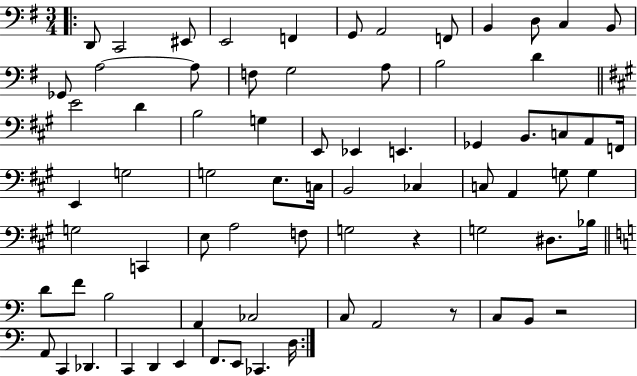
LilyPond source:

{
  \clef bass
  \numericTimeSignature
  \time 3/4
  \key g \major
  \repeat volta 2 { \bar ".|:" d,8 c,2 eis,8 | e,2 f,4 | g,8 a,2 f,8 | b,4 d8 c4 b,8 | \break ges,8 a2~ a8 | f8 g2 a8 | b2 d'4 | \bar "||" \break \key a \major e'2 d'4 | b2 g4 | e,8 ees,4 e,4. | ges,4 b,8. c8 a,8 f,16 | \break e,4 g2 | g2 e8. c16 | b,2 ces4 | c8 a,4 g8 g4 | \break g2 c,4 | e8 a2 f8 | g2 r4 | g2 dis8. bes16 | \break \bar "||" \break \key a \minor d'8 f'8 b2 | a,4 ces2 | c8 a,2 r8 | c8 b,8 r2 | \break a,8 c,4 des,4. | c,4 d,4 e,4 | f,8. e,8 ces,4. d16 | }
}